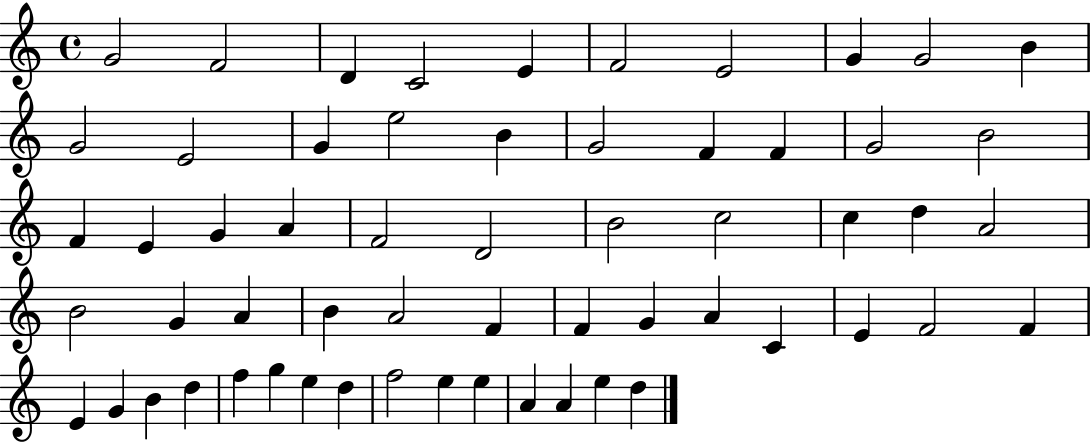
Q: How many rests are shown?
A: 0